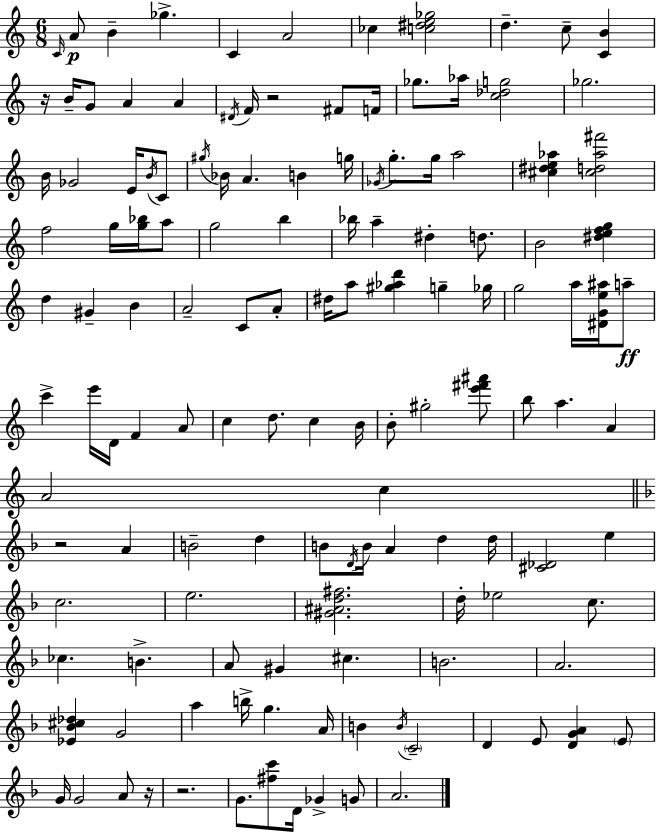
X:1
T:
M:6/8
L:1/8
K:C
{C/2} !p!A !tenuto!B2 !accent!_g3 | C2 A4 | _c2 [=c^de_g]4 | !tenuto!d3 !tenuto!c [CB]2 |
z/2 !tenuto!B/2 G A2 A2 | {/^D/2} F/2 z4 ^F =F/2 | _g3/2 _a/2 [c_d=g]4 | _g6 |
B/2 _G4 E/2 {/B/2} C | {/^g/2} _B/2 A3 =B2 =g/2 | {/_G/2} .=g3/2 =g/2 a4 | [^c^de_a]2 [^c=d_a^f']4 |
f4 g/2 [g_b]/2 a | g4 b2 | _b/2 !tenuto!a2 .^d2 =d3/2 | B4 [^defg]2 |
d2 !tenuto!^G2 B2 | !tenuto!A4 C .A | ^d/2 a [^g_a=d']2 !tenuto!=g2 _g/2 | g4 a/2 [^DGe^a]/2 !ff!!tenuto!=a |
!accent!c'2 e'/2 D/2 F2 A | c2 d3/2 c2 B/2 | .B .^g4 [e'^f'^a'] | b a3 A2 |
A4 c2 ||
K:F
z4 A2 | !tenuto!=B4 d2 | =B {/D/2} =B/2 A2 d2 d/2 | [^C_D]4 e2 |
c6 | e6 | [^G^Ad^f]6 | .d/2 _e4 c3/2 |
_c3 !accent!=B3 | A ^G2 ^c3 | =B6 | A6 |
[_EB^c_d]2 G4 | a2 !accent!=b/2 g3 A/2 | =B2 {/=B/2} !tenuto!C4 | D2 E [DGA]2 E |
G/2 G4 A z/2 | z6 | G3/2 [^fc'] D/2 !accent!_G2 =G | A6 |]